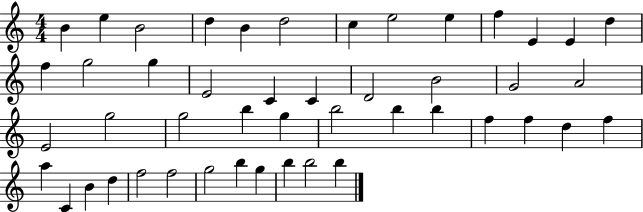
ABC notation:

X:1
T:
M:4/4
L:1/8
K:C
B2 e2 B4 | d2 B2 d4 | c2 e4 e2 | f2 E2 E2 d2 |
f2 g4 g2 | E4 C2 C2 | D4 B4 | G4 A4 |
E4 g4 | g4 b2 g2 | b4 b2 b2 | f2 f2 d2 f2 |
a2 C2 B2 d2 | f4 f4 | g4 b2 g2 | b2 b4 b2 |]